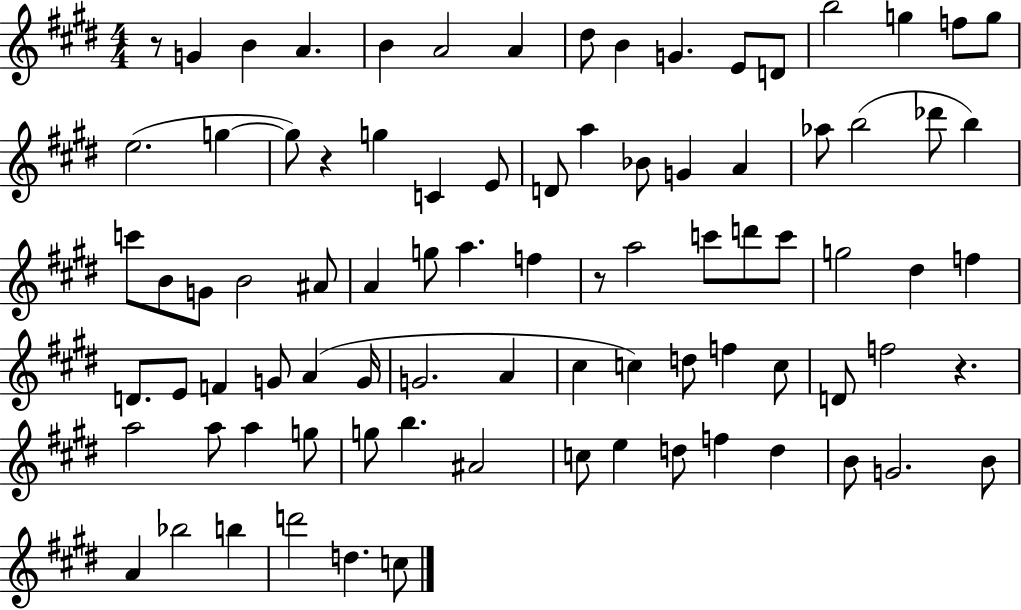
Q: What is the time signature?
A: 4/4